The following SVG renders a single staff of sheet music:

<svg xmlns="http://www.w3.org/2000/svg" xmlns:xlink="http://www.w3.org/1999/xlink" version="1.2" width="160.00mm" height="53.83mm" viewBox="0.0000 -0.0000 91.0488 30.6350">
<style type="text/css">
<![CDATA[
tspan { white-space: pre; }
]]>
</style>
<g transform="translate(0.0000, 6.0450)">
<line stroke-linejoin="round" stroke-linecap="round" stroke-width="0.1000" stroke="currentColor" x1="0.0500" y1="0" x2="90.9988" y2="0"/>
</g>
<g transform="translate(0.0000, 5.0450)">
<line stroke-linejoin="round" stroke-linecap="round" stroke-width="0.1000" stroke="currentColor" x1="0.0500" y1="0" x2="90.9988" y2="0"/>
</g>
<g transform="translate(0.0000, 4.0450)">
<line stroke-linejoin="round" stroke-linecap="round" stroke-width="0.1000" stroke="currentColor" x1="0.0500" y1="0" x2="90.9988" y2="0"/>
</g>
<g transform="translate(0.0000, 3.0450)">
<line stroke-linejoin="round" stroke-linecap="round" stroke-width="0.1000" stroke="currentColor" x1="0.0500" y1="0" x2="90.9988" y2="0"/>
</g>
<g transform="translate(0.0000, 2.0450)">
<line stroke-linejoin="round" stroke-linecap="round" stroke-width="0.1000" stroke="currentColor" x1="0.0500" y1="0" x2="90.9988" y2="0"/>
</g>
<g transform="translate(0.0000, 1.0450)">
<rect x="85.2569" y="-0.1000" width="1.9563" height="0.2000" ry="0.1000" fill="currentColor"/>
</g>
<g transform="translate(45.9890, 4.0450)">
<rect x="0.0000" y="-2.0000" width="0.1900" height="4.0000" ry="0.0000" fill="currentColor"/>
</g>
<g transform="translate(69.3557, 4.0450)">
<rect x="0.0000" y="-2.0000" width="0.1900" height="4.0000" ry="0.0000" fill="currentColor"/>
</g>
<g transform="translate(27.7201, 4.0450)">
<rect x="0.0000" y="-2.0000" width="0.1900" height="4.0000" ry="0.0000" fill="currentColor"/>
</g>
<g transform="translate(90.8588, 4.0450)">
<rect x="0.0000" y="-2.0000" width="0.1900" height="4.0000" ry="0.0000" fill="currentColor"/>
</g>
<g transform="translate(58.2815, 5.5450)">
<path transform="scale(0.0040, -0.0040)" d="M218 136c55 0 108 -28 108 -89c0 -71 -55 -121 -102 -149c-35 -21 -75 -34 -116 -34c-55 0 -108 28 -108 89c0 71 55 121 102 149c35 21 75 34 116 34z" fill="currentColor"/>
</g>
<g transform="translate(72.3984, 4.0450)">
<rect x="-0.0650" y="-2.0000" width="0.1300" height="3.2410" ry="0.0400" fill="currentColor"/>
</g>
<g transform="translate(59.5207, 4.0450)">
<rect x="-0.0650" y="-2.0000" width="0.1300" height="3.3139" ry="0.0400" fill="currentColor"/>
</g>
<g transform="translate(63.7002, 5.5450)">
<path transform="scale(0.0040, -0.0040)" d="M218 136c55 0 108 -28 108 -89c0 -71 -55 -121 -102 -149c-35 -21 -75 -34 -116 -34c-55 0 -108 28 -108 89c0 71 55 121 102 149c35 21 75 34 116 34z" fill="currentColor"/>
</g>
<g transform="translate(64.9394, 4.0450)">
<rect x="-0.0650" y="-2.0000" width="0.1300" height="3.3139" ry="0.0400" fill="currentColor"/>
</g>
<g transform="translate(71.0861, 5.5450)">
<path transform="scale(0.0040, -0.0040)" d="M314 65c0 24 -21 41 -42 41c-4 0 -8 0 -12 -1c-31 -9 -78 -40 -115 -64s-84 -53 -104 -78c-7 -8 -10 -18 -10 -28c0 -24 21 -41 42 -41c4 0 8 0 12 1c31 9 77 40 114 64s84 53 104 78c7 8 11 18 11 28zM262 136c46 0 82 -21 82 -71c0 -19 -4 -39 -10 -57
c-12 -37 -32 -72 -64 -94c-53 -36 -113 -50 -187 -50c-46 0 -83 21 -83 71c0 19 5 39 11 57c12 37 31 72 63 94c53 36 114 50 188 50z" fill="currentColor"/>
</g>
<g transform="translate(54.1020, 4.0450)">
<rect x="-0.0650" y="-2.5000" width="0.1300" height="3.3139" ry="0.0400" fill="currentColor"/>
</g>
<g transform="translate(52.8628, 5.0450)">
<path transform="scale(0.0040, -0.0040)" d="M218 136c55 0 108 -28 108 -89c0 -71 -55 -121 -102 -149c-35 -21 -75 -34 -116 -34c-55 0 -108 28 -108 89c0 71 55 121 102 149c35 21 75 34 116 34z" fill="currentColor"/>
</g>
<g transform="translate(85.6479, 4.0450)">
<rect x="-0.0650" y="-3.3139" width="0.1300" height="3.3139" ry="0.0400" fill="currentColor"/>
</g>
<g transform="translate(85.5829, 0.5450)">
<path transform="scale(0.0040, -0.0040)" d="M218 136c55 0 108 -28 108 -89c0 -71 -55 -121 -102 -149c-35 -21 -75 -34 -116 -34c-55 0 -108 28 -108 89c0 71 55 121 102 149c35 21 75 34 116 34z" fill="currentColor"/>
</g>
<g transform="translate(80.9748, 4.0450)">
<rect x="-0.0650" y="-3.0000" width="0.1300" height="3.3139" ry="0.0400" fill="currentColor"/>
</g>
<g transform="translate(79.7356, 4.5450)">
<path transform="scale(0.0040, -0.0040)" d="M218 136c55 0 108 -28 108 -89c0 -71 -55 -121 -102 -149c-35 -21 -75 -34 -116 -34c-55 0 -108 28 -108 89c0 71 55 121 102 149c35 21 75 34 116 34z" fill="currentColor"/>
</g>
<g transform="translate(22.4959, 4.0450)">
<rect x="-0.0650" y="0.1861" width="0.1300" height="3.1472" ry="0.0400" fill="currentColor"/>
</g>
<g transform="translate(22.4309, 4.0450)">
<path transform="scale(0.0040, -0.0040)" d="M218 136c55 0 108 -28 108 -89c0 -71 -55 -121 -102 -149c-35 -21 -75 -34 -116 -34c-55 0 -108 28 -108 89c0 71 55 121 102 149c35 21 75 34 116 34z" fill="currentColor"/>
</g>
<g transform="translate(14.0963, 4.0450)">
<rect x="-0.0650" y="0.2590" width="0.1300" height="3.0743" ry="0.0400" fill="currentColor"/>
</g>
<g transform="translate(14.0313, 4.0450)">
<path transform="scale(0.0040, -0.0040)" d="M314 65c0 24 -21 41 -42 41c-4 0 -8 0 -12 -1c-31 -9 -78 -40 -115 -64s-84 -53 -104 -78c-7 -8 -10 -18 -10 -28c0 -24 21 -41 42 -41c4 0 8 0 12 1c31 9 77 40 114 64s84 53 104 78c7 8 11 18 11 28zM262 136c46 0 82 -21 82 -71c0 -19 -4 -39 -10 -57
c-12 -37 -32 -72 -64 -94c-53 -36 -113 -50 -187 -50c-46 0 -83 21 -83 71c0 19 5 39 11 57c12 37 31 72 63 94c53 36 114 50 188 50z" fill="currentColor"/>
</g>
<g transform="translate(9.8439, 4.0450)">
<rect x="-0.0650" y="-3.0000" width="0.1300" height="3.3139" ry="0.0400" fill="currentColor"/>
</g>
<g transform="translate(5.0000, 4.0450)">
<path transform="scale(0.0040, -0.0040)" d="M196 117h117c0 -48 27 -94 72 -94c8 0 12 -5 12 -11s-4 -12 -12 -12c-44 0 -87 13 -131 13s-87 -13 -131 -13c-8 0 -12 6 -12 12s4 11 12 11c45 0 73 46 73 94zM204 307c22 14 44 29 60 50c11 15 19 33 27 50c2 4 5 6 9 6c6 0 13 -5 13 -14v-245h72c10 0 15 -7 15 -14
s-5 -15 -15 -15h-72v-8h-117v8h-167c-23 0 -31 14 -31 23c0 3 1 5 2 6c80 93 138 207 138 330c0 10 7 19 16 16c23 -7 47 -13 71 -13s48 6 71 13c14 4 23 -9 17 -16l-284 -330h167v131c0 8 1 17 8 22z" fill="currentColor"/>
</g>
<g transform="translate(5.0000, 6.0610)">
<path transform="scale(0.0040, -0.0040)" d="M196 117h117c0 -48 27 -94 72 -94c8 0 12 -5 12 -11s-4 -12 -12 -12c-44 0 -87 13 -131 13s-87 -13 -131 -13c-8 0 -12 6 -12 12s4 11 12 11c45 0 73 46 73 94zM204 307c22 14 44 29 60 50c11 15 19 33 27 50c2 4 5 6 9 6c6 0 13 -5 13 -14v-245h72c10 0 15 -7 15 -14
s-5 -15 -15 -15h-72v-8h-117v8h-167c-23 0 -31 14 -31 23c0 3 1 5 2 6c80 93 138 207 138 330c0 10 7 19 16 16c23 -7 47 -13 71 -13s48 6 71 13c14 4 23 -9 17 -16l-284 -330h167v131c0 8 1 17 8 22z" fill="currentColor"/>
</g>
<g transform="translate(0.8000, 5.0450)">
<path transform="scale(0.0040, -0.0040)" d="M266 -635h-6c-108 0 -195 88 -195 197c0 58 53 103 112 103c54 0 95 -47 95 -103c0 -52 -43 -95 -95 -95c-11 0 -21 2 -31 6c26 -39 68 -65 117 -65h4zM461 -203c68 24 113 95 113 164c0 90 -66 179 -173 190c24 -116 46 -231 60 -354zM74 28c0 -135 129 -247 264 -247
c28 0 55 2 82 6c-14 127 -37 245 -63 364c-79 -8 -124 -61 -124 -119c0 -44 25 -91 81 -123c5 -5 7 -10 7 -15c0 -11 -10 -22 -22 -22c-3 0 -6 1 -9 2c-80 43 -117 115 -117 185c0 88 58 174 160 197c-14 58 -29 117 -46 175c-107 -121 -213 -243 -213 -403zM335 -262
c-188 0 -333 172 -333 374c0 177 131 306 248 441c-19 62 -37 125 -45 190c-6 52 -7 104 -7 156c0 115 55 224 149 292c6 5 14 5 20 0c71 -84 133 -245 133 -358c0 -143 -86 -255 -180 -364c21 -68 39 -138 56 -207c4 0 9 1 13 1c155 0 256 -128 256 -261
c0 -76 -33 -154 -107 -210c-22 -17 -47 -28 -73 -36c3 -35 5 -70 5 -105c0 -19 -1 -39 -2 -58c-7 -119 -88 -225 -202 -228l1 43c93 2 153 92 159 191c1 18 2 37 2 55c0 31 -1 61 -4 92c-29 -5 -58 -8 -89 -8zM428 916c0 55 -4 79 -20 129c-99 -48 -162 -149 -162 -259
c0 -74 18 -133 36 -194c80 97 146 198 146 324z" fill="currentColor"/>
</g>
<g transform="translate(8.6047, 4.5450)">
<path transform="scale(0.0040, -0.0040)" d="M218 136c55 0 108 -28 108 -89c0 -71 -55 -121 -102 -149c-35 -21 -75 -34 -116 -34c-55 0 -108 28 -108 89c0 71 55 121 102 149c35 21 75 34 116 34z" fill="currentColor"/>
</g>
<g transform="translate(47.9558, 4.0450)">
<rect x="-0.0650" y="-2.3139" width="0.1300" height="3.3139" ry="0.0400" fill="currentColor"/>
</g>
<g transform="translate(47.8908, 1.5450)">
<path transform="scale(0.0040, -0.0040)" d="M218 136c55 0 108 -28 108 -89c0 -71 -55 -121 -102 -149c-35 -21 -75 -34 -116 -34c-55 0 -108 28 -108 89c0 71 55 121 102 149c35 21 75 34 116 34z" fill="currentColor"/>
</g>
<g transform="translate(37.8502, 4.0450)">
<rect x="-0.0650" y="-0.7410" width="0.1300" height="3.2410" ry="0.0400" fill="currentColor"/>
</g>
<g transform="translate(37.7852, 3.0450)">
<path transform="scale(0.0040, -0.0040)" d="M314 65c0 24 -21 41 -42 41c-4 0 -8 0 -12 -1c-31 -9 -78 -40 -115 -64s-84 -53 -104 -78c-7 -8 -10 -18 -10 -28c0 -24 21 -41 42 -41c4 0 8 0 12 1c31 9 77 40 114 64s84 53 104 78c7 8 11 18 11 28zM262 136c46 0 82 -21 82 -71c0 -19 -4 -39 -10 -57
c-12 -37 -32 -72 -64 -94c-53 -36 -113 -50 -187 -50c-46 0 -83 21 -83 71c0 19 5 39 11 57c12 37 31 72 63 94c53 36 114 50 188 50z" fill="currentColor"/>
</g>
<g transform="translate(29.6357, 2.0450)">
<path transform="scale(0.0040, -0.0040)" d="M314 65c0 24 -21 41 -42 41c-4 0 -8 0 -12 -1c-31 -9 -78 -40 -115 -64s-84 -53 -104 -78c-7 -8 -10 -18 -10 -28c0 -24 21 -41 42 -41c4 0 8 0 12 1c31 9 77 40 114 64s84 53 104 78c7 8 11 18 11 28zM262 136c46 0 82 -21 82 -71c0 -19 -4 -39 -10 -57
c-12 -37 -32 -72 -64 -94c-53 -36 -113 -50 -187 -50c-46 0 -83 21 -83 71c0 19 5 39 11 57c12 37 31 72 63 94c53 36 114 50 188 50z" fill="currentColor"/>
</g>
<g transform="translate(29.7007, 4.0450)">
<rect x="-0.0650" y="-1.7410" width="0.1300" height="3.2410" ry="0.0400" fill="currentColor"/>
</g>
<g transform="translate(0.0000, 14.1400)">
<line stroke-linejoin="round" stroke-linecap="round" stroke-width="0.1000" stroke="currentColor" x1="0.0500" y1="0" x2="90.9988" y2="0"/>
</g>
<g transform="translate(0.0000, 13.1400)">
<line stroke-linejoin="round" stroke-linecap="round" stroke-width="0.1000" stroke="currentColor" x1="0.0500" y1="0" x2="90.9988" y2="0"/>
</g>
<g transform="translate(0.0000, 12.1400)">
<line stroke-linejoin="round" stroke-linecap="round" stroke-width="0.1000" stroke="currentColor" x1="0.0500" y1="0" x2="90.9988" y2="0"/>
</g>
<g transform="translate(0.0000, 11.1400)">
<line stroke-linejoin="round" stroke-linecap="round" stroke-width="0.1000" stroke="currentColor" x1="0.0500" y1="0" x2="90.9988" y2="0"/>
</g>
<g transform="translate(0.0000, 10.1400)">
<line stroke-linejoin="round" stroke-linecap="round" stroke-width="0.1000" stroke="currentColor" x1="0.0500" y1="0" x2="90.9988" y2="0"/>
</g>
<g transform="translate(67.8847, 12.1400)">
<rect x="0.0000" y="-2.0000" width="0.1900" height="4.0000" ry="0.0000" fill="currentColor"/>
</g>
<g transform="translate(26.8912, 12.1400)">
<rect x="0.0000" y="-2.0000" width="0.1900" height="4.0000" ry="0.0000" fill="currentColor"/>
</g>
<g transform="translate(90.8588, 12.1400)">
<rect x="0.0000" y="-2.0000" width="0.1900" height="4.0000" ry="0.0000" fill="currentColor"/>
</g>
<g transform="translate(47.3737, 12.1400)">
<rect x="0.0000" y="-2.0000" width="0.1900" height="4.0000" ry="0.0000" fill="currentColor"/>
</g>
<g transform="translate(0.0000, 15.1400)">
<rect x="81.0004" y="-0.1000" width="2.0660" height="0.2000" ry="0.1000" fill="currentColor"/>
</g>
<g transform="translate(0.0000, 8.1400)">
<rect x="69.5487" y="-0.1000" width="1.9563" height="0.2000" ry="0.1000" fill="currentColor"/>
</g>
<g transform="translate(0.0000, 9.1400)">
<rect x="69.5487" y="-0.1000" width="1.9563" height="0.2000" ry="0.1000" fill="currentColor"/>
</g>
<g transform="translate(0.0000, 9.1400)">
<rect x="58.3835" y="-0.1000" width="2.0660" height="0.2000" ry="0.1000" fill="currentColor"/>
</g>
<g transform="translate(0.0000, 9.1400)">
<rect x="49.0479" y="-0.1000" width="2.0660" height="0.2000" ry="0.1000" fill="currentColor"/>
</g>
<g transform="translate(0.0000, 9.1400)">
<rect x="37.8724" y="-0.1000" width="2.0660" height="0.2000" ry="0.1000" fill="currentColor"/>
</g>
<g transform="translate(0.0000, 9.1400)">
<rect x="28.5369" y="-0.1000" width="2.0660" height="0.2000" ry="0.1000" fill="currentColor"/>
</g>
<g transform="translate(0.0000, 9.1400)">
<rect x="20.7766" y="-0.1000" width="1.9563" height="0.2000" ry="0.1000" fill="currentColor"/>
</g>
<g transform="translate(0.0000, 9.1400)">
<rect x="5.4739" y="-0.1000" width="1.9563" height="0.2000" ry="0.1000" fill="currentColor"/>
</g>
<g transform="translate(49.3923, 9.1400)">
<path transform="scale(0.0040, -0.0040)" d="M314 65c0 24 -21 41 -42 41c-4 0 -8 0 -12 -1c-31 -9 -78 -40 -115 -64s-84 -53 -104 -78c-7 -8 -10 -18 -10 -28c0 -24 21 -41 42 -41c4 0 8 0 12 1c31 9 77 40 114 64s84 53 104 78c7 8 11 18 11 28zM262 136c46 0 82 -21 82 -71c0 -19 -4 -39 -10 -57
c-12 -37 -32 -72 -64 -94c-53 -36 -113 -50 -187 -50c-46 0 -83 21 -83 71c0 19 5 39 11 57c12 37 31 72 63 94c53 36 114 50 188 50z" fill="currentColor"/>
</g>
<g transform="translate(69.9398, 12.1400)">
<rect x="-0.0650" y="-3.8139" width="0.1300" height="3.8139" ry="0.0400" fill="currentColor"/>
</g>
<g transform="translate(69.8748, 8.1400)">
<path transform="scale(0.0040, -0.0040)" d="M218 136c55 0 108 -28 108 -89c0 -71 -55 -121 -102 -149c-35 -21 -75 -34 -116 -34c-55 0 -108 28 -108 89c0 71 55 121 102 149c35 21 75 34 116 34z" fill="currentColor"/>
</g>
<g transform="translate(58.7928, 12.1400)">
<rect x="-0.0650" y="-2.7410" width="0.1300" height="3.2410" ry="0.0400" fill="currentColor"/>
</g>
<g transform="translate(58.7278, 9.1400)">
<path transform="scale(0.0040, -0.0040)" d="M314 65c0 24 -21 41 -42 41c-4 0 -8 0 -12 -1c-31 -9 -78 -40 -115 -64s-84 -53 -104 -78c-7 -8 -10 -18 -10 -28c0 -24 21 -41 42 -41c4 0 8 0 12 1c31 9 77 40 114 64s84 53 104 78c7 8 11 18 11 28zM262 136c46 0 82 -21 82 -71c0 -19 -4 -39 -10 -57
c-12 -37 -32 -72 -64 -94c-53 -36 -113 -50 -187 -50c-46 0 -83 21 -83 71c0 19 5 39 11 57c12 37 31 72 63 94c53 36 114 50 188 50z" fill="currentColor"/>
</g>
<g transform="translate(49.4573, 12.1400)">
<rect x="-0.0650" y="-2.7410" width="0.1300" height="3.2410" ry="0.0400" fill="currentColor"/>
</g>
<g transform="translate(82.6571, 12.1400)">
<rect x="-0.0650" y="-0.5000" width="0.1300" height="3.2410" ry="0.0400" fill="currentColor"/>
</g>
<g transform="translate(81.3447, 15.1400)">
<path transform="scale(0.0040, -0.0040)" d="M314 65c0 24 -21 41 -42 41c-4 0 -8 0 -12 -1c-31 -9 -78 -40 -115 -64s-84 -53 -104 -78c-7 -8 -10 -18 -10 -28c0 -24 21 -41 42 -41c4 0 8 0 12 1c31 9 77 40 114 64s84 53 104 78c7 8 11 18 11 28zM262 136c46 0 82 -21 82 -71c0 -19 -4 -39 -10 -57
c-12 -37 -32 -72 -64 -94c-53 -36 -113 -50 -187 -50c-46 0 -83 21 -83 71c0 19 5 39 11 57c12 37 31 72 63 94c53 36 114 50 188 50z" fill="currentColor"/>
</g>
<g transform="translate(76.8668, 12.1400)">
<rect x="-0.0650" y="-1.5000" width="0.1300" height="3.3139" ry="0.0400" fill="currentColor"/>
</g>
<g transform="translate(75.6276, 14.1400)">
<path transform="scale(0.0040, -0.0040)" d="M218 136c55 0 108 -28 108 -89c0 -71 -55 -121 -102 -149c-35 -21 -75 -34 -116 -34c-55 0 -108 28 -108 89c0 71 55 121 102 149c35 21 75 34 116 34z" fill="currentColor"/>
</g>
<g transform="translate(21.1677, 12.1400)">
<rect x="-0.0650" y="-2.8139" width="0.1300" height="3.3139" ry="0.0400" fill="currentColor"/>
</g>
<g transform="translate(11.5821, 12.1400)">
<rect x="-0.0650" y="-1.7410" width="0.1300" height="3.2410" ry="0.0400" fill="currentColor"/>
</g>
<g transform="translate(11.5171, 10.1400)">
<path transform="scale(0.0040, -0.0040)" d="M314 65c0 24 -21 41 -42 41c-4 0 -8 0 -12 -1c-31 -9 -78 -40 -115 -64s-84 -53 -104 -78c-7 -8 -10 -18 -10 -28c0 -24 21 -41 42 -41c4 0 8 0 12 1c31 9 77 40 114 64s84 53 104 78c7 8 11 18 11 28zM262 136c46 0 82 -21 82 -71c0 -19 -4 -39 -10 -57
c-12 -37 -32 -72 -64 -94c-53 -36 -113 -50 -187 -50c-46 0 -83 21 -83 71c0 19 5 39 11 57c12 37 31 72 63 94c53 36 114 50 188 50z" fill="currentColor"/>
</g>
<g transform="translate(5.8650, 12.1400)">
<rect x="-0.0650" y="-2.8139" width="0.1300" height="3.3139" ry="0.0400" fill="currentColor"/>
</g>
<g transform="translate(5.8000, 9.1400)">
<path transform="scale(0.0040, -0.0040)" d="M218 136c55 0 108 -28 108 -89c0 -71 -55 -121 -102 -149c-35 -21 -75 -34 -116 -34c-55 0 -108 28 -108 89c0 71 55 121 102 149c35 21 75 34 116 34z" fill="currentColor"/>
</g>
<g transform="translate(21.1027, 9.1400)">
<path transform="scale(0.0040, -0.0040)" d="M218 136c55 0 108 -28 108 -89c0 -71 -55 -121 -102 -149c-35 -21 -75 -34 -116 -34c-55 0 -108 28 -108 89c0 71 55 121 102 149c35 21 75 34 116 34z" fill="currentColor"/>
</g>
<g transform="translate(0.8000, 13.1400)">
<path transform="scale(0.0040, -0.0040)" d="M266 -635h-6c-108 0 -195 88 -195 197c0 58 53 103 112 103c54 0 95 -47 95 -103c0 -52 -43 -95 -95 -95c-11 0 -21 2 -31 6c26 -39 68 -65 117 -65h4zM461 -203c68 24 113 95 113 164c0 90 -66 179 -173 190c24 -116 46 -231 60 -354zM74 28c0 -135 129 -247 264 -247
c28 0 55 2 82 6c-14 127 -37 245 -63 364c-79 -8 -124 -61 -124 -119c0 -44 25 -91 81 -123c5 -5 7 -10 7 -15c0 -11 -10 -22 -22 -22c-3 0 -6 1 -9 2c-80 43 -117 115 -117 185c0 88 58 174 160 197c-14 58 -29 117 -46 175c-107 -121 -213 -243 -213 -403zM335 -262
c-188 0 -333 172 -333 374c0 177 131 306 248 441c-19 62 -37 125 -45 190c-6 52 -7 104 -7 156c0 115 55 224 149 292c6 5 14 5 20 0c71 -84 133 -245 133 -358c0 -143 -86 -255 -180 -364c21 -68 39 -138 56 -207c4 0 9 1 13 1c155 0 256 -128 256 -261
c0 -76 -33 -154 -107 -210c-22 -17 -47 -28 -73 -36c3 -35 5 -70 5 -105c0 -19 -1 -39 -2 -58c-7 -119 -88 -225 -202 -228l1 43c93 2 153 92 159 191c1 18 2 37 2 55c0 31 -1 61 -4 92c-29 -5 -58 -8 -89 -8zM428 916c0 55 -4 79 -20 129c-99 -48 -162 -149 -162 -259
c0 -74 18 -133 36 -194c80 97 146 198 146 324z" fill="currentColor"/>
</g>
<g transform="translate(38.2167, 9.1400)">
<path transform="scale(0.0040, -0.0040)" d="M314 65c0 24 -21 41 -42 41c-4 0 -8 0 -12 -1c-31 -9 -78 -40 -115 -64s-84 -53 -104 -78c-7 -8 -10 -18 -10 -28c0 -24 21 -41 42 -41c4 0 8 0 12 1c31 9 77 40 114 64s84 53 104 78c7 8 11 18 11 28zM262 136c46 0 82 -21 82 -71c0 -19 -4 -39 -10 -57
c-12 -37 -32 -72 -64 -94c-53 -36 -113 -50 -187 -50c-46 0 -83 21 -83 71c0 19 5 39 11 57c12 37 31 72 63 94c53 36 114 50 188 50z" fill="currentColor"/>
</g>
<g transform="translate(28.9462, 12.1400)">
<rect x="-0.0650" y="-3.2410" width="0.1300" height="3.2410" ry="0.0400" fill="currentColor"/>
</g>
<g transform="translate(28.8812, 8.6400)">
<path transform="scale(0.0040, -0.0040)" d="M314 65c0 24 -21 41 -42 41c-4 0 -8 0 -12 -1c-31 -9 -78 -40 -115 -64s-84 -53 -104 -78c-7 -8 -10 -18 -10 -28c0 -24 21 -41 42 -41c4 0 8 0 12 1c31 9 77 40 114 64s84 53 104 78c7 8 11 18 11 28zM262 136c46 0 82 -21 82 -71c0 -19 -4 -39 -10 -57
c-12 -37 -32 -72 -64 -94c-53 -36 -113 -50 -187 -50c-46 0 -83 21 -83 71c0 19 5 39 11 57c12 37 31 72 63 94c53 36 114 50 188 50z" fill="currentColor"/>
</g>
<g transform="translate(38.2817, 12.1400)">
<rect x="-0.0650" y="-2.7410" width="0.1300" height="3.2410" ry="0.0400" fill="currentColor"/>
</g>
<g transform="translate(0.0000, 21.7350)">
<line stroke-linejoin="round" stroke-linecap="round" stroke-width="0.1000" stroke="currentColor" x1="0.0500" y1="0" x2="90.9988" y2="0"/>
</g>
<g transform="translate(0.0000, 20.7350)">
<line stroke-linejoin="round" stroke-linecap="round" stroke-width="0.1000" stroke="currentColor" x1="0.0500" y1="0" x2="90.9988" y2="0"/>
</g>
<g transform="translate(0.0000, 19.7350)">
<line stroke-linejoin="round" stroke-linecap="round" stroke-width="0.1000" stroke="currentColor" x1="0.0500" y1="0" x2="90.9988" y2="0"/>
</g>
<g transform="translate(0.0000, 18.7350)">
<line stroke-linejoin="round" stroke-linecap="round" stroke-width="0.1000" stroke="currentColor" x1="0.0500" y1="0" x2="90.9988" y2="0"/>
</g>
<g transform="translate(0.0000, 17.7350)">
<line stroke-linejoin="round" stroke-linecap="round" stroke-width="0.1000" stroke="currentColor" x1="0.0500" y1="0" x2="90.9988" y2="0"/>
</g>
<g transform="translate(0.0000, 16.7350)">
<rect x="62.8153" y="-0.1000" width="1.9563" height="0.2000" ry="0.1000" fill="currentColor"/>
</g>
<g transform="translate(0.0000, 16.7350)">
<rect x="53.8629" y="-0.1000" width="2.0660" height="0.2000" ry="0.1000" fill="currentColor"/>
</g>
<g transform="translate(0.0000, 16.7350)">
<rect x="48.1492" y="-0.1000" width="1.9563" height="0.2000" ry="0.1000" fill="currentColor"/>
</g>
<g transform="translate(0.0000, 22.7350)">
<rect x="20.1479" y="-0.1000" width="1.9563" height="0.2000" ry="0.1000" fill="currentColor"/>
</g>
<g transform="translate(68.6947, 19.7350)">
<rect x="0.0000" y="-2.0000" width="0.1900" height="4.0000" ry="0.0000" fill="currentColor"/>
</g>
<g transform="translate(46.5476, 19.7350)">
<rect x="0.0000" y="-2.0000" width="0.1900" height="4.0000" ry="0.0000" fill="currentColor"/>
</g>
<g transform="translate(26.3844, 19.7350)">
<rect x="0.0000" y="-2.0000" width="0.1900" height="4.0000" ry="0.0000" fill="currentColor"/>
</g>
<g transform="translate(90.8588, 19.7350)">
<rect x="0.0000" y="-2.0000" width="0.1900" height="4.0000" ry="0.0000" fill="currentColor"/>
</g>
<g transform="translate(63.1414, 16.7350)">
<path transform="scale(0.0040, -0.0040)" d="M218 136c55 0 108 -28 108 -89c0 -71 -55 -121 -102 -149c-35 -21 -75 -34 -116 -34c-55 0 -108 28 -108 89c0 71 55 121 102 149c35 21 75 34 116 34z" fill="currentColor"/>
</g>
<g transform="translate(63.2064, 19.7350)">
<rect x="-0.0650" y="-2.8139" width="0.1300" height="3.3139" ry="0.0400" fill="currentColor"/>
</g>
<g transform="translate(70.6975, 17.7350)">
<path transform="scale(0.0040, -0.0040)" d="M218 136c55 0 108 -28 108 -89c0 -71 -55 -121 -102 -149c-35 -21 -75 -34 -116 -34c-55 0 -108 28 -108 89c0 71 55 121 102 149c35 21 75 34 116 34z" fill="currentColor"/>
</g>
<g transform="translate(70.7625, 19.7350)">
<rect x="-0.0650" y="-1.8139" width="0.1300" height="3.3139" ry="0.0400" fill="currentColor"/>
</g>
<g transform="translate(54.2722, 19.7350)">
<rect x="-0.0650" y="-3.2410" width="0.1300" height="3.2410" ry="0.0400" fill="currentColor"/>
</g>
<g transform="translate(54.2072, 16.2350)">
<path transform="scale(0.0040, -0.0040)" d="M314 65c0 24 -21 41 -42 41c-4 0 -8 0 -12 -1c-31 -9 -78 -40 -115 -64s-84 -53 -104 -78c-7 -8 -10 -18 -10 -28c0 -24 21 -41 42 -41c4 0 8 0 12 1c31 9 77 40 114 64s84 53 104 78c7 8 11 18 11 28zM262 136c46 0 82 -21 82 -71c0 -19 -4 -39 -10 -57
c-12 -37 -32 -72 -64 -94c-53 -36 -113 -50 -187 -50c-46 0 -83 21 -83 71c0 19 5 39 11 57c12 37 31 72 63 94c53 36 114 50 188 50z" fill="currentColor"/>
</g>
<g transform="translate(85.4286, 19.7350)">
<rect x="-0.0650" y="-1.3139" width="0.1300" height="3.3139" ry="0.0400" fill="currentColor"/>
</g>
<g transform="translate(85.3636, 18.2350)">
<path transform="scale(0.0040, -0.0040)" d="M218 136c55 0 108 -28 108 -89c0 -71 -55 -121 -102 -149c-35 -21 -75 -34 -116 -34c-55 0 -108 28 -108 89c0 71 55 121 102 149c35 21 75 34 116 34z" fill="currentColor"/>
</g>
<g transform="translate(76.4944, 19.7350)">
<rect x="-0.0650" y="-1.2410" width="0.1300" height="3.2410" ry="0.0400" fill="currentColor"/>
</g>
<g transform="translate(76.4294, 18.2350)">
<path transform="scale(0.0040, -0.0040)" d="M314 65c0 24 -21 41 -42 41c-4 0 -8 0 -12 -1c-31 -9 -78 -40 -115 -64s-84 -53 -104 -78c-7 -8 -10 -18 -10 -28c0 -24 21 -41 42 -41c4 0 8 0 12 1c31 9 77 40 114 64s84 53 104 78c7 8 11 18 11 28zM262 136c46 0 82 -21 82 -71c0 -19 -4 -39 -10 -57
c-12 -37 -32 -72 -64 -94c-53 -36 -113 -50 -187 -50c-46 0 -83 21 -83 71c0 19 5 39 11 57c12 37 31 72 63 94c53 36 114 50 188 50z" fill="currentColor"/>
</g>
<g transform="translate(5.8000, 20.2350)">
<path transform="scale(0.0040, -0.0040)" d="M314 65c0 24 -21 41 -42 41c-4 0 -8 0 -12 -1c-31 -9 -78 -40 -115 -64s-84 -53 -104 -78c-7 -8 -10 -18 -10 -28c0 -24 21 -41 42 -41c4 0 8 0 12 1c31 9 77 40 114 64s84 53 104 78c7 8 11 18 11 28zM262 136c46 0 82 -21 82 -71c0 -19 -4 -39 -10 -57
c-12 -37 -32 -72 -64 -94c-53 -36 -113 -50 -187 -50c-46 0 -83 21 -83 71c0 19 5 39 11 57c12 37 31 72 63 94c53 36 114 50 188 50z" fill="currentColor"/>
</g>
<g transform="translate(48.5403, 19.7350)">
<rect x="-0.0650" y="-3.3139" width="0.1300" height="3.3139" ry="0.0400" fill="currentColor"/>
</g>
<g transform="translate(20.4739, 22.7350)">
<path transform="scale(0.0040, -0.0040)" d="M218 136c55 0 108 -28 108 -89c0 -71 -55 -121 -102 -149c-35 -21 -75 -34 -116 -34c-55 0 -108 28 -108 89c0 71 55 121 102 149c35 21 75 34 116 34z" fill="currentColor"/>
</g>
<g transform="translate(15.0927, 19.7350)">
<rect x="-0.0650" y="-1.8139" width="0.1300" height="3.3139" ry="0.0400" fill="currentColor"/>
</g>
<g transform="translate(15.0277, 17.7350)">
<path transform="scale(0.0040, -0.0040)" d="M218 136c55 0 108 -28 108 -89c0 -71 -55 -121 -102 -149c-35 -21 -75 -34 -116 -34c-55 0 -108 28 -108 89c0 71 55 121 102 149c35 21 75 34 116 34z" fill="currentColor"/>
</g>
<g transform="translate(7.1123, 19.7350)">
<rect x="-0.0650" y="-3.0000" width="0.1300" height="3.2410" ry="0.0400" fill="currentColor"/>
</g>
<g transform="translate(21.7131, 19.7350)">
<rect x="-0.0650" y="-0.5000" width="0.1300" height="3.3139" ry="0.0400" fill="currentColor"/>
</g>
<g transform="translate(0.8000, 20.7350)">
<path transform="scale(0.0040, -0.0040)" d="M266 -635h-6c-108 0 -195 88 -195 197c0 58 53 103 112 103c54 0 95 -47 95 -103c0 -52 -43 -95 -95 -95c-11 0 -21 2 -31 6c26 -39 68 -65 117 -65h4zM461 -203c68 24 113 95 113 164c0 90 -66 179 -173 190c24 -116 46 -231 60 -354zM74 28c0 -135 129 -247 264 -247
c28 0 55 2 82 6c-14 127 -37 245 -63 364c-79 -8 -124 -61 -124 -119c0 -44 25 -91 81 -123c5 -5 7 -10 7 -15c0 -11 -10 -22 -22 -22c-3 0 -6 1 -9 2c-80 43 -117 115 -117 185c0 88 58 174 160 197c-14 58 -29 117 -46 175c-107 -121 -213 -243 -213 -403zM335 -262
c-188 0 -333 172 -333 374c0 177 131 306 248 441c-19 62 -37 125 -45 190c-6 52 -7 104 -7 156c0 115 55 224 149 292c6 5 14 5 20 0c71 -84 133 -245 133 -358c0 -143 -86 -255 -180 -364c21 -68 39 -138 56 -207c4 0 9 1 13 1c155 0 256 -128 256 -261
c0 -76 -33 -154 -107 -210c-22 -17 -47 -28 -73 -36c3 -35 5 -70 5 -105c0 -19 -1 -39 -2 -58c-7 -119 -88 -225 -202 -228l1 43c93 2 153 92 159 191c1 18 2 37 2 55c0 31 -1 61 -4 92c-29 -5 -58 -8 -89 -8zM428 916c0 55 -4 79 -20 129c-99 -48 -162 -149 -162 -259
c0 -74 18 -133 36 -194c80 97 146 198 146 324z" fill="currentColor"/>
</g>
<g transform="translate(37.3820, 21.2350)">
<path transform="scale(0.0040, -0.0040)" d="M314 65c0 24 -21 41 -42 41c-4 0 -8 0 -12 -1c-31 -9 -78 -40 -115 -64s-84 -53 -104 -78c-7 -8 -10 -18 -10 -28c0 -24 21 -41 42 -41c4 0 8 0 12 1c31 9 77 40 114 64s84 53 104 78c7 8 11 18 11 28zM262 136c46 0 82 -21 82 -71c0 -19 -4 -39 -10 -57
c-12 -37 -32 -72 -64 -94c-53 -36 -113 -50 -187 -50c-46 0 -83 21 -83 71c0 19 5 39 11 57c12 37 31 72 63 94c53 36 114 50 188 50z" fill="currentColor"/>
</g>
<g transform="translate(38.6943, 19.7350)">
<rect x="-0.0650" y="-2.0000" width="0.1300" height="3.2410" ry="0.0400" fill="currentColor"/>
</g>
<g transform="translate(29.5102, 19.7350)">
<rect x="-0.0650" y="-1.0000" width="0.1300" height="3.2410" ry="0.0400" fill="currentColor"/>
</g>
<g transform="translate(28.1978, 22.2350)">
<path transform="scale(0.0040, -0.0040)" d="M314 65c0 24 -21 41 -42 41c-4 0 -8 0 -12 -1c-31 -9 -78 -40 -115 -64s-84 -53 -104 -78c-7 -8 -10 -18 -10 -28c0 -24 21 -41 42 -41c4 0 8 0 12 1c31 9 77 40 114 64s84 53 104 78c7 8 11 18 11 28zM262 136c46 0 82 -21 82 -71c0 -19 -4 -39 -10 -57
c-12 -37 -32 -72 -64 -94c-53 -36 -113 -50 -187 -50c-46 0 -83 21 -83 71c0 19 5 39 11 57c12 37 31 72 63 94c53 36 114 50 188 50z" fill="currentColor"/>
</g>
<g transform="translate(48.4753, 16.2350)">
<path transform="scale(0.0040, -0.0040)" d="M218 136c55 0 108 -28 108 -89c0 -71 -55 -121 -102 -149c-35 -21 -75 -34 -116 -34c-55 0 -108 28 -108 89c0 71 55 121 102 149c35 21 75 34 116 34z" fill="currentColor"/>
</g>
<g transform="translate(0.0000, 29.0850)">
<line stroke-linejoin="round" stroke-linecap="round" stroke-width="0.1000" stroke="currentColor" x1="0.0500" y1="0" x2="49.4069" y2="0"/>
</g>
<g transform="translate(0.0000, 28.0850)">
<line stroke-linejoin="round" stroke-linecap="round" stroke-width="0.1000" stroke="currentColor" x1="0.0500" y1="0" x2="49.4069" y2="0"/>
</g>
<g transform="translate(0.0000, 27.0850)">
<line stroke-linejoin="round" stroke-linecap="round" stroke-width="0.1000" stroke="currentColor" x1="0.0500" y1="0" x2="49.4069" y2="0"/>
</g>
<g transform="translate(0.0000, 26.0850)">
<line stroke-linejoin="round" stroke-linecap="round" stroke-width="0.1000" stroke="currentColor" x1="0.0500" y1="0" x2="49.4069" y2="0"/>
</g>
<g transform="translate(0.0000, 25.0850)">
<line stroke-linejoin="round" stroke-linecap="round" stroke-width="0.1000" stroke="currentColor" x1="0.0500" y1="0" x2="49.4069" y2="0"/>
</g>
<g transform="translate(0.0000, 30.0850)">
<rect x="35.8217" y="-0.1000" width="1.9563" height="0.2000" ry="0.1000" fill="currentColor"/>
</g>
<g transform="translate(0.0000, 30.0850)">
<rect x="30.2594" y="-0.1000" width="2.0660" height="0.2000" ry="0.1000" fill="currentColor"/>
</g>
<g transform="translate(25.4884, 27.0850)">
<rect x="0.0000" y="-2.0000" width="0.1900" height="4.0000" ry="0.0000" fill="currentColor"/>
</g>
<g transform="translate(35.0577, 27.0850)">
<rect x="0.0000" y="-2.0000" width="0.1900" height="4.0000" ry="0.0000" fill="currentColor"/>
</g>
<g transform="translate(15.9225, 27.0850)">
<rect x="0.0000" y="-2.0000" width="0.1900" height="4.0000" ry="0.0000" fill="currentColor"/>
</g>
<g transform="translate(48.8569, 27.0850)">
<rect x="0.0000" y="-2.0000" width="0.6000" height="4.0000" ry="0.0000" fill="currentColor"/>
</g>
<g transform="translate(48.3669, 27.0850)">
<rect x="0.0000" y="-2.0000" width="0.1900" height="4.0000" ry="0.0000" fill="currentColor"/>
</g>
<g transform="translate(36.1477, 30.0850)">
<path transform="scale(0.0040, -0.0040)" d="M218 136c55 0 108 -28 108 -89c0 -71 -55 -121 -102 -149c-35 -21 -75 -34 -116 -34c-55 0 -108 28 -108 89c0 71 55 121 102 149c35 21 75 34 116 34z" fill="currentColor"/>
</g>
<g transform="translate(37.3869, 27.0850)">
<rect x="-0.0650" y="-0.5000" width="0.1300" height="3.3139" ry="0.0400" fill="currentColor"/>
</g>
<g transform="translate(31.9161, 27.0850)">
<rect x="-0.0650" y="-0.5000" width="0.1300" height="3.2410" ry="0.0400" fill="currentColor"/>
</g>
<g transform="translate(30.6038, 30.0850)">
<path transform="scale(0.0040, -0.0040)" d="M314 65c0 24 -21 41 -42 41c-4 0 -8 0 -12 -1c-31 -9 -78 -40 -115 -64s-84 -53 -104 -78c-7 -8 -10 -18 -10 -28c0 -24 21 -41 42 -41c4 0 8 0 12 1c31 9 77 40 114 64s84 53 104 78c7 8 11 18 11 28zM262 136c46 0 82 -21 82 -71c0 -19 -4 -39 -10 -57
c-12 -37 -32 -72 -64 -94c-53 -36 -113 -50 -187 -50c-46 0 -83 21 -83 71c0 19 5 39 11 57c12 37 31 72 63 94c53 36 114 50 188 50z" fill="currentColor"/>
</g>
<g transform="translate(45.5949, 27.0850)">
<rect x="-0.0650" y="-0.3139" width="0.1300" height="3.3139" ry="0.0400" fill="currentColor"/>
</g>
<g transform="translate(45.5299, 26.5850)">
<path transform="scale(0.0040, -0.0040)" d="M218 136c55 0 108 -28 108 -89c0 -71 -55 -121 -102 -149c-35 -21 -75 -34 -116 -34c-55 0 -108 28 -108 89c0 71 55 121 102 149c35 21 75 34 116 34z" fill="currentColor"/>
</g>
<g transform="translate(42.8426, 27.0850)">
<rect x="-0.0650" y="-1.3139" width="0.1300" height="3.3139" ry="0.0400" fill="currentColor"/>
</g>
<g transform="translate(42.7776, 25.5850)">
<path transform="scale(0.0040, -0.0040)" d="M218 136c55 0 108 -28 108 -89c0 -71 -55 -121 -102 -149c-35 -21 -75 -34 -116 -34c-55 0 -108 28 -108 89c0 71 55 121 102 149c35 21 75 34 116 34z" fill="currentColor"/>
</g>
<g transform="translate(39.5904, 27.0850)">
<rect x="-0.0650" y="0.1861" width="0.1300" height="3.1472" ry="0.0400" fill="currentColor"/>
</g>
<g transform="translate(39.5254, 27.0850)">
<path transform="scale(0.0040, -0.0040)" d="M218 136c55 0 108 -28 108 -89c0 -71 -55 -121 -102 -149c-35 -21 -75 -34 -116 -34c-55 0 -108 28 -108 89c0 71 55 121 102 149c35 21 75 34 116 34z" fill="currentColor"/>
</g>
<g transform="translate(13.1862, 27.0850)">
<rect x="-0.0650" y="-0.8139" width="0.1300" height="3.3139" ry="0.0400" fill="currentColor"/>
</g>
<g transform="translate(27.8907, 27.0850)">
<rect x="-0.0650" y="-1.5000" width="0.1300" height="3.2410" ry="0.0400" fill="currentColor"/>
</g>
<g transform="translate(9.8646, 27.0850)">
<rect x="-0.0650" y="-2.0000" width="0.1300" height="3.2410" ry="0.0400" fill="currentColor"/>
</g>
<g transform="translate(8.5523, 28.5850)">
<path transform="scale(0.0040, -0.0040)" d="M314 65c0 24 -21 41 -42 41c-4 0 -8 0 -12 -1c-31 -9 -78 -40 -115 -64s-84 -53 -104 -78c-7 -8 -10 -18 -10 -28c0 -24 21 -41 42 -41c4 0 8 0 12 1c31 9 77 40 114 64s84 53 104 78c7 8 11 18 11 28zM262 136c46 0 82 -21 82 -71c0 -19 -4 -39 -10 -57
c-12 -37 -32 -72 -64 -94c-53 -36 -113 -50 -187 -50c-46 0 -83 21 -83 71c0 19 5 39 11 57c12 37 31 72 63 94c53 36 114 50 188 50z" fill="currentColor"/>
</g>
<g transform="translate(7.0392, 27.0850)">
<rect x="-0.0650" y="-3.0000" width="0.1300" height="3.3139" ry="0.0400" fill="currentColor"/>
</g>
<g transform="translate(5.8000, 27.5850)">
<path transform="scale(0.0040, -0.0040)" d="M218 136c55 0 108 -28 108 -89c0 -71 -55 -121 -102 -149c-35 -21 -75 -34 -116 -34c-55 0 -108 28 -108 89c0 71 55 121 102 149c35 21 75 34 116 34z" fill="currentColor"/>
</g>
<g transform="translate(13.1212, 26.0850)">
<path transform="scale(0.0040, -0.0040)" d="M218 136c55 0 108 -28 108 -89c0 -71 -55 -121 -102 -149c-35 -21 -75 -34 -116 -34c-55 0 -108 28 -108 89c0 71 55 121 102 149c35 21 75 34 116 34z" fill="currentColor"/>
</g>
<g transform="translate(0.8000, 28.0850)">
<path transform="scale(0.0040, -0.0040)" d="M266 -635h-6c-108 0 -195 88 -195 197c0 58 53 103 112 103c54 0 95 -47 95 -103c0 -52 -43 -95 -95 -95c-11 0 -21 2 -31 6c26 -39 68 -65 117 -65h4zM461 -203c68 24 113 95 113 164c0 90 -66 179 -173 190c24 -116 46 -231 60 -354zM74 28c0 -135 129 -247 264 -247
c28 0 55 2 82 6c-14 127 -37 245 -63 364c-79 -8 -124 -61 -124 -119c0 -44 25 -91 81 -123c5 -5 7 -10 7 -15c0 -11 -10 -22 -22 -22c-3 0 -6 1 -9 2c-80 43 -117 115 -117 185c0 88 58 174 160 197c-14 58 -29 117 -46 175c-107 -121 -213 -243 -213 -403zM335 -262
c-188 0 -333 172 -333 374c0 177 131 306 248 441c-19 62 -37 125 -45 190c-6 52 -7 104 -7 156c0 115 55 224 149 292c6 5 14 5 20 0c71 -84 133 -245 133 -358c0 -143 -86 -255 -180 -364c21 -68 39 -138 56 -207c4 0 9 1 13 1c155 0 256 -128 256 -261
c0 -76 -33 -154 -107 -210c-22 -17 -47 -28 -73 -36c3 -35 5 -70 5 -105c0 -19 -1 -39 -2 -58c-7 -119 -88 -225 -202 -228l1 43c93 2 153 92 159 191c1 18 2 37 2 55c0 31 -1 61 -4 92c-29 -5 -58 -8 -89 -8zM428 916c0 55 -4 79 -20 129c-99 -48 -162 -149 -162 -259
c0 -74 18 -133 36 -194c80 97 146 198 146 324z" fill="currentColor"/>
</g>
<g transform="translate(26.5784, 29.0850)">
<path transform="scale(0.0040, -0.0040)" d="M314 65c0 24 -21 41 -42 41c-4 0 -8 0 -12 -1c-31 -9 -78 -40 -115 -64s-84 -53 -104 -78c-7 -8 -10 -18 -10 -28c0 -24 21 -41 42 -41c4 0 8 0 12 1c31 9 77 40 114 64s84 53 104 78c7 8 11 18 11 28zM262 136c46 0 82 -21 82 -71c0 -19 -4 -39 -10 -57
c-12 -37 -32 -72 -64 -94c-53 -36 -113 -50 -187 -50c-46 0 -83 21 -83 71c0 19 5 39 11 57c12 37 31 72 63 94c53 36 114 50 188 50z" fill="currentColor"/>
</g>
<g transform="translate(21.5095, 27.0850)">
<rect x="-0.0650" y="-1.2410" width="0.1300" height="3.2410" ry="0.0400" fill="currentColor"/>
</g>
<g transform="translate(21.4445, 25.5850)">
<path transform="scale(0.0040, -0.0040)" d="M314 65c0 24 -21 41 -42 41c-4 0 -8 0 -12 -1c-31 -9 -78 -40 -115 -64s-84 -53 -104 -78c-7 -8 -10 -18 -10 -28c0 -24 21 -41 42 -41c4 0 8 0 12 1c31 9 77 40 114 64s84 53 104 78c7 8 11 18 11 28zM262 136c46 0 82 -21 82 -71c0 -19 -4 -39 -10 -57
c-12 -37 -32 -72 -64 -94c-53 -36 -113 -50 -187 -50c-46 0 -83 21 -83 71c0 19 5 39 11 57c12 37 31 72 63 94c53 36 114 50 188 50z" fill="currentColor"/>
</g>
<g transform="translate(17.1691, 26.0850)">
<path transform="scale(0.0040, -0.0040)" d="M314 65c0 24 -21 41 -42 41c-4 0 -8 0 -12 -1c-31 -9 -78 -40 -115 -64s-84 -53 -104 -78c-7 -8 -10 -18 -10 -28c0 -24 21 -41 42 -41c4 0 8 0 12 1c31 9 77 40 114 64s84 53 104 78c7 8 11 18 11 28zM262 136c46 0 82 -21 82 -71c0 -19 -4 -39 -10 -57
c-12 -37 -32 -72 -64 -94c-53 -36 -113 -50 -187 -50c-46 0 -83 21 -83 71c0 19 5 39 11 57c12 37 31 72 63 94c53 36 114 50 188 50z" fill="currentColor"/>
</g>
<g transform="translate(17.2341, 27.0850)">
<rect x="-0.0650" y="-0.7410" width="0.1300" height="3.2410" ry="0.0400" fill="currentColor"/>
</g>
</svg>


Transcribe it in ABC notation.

X:1
T:
M:4/4
L:1/8
K:C
A2 B4 B2 | f4 d4 | g2 G2 F2 F2 | F4 A2 b2 |
a2 f4 a2 | b4 a4 | a4 a4 | c'2 E2 C4 |
A4 f2 C2 | D4 F4 | b2 b4 a2 | f2 e4 e2 |
A2 F4 d2 | d4 e4 | E4 C4 | C2 B2 e2 c2 |]